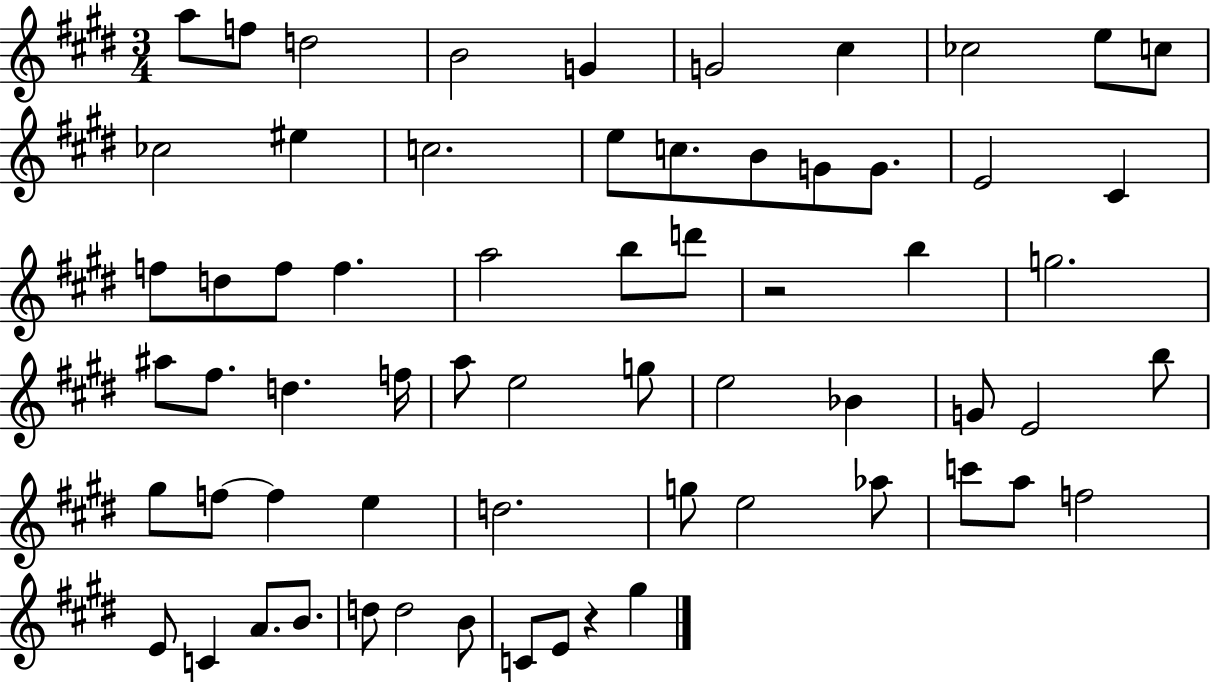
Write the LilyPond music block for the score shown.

{
  \clef treble
  \numericTimeSignature
  \time 3/4
  \key e \major
  a''8 f''8 d''2 | b'2 g'4 | g'2 cis''4 | ces''2 e''8 c''8 | \break ces''2 eis''4 | c''2. | e''8 c''8. b'8 g'8 g'8. | e'2 cis'4 | \break f''8 d''8 f''8 f''4. | a''2 b''8 d'''8 | r2 b''4 | g''2. | \break ais''8 fis''8. d''4. f''16 | a''8 e''2 g''8 | e''2 bes'4 | g'8 e'2 b''8 | \break gis''8 f''8~ f''4 e''4 | d''2. | g''8 e''2 aes''8 | c'''8 a''8 f''2 | \break e'8 c'4 a'8. b'8. | d''8 d''2 b'8 | c'8 e'8 r4 gis''4 | \bar "|."
}